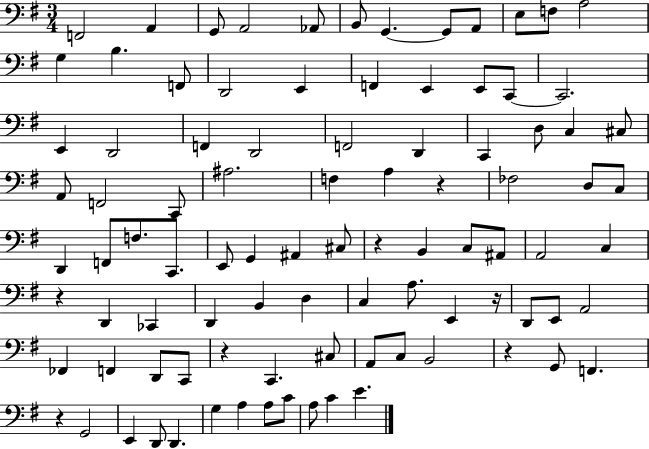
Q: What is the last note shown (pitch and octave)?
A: E4